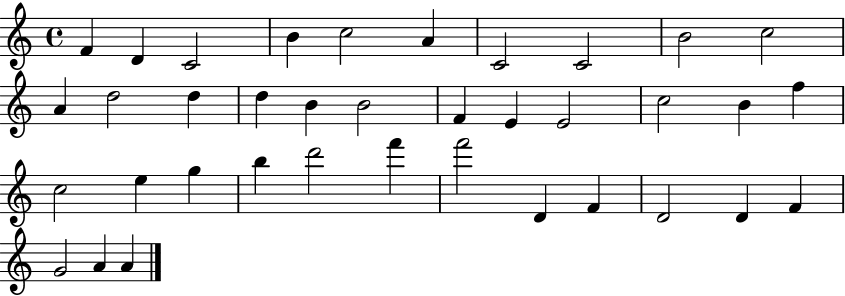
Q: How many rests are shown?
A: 0